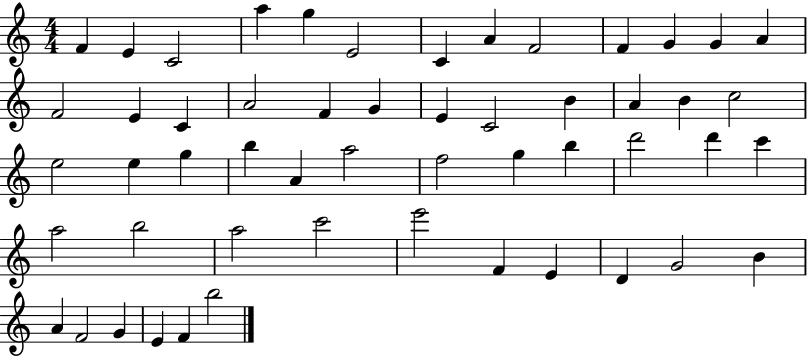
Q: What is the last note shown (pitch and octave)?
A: B5